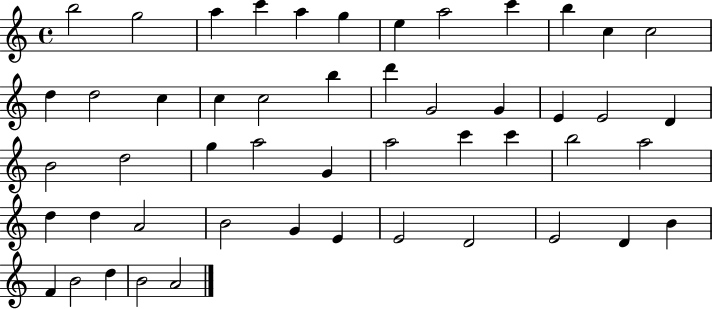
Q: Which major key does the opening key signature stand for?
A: C major